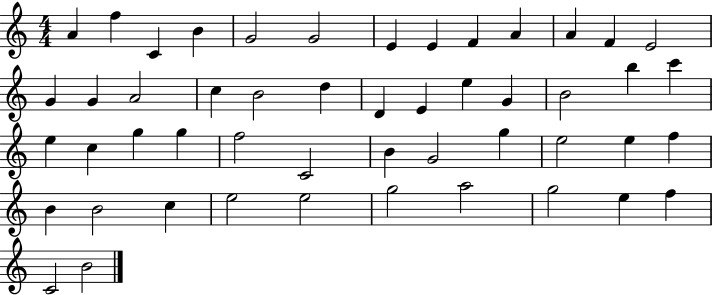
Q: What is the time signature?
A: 4/4